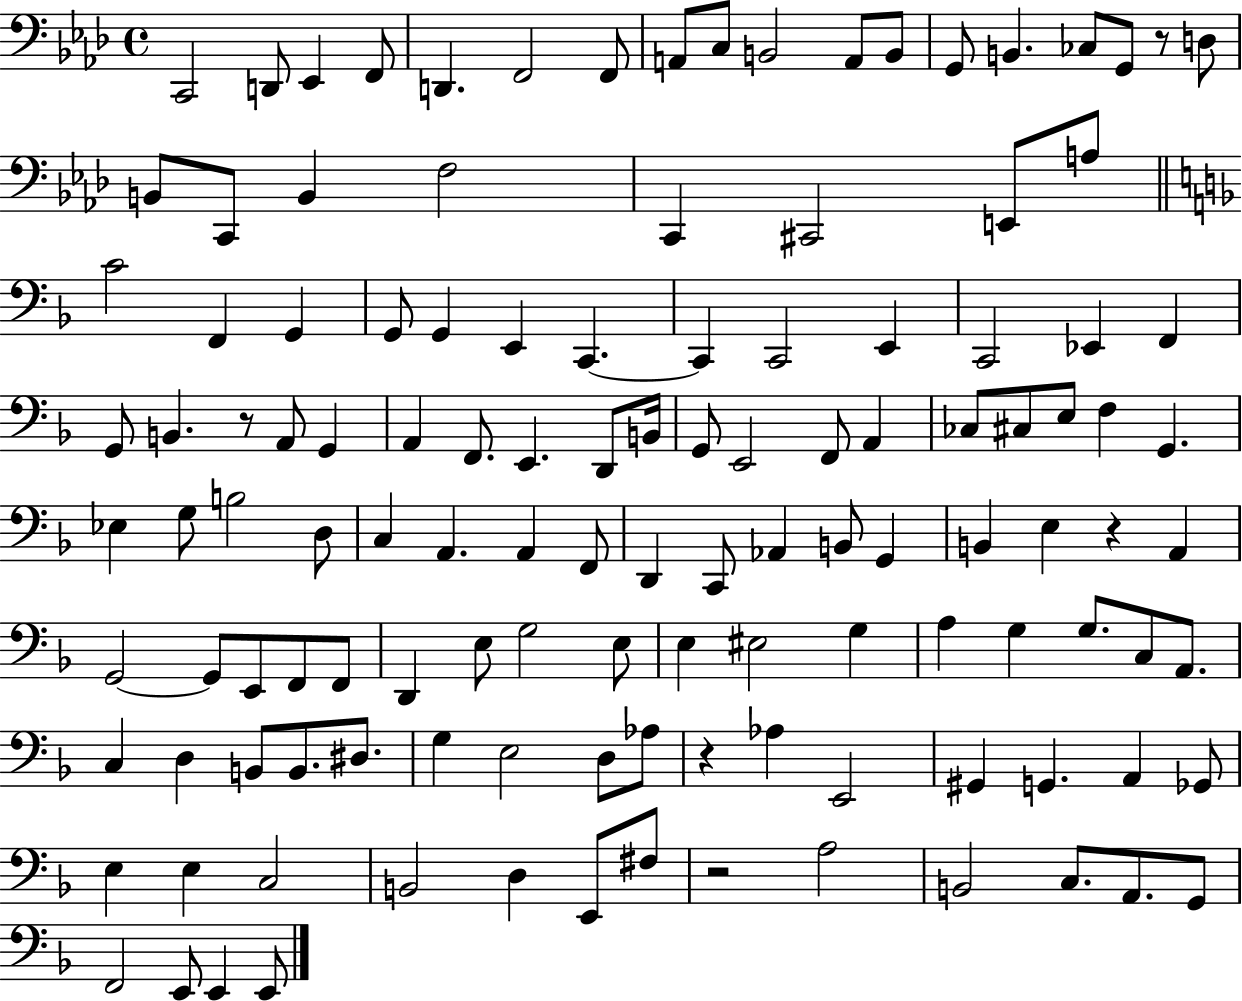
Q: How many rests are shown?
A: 5